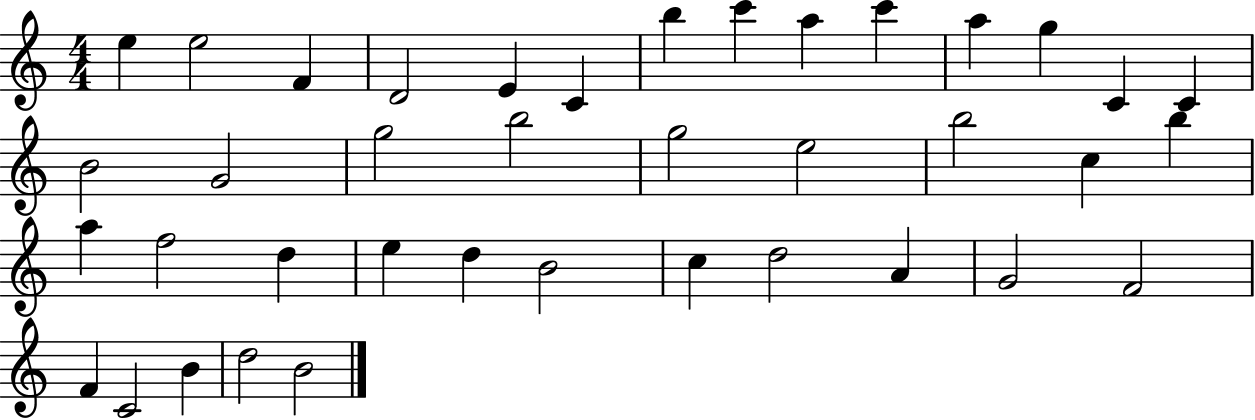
E5/q E5/h F4/q D4/h E4/q C4/q B5/q C6/q A5/q C6/q A5/q G5/q C4/q C4/q B4/h G4/h G5/h B5/h G5/h E5/h B5/h C5/q B5/q A5/q F5/h D5/q E5/q D5/q B4/h C5/q D5/h A4/q G4/h F4/h F4/q C4/h B4/q D5/h B4/h